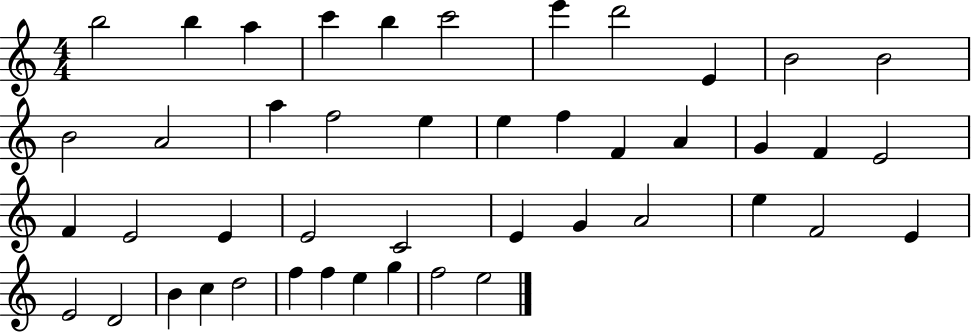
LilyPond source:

{
  \clef treble
  \numericTimeSignature
  \time 4/4
  \key c \major
  b''2 b''4 a''4 | c'''4 b''4 c'''2 | e'''4 d'''2 e'4 | b'2 b'2 | \break b'2 a'2 | a''4 f''2 e''4 | e''4 f''4 f'4 a'4 | g'4 f'4 e'2 | \break f'4 e'2 e'4 | e'2 c'2 | e'4 g'4 a'2 | e''4 f'2 e'4 | \break e'2 d'2 | b'4 c''4 d''2 | f''4 f''4 e''4 g''4 | f''2 e''2 | \break \bar "|."
}